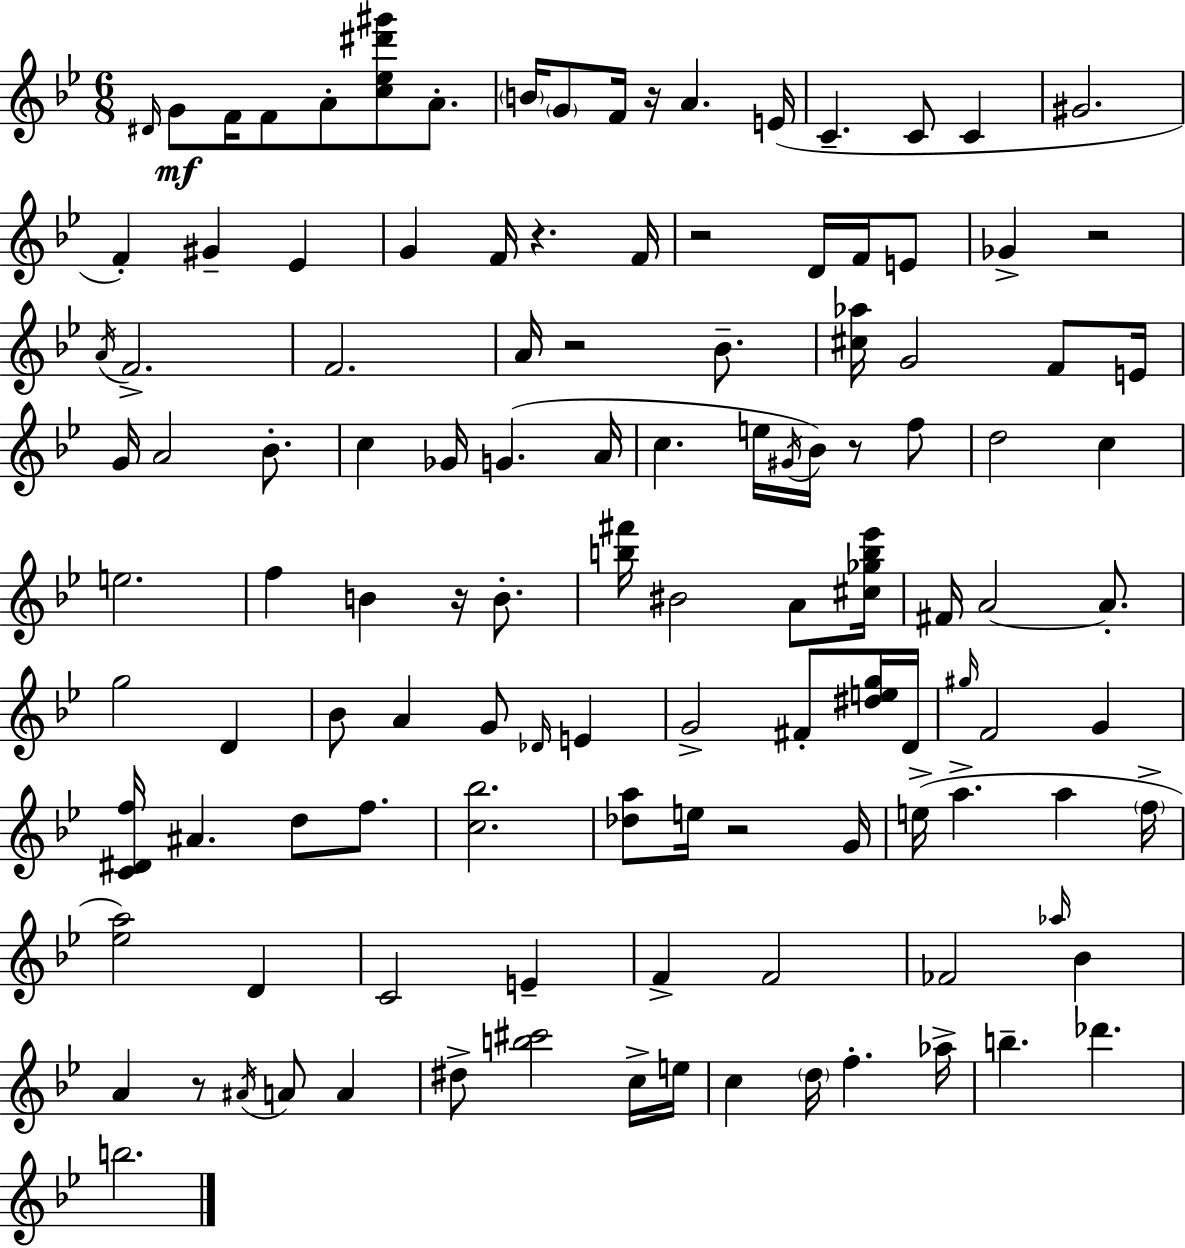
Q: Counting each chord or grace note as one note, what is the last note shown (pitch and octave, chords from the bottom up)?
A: B5